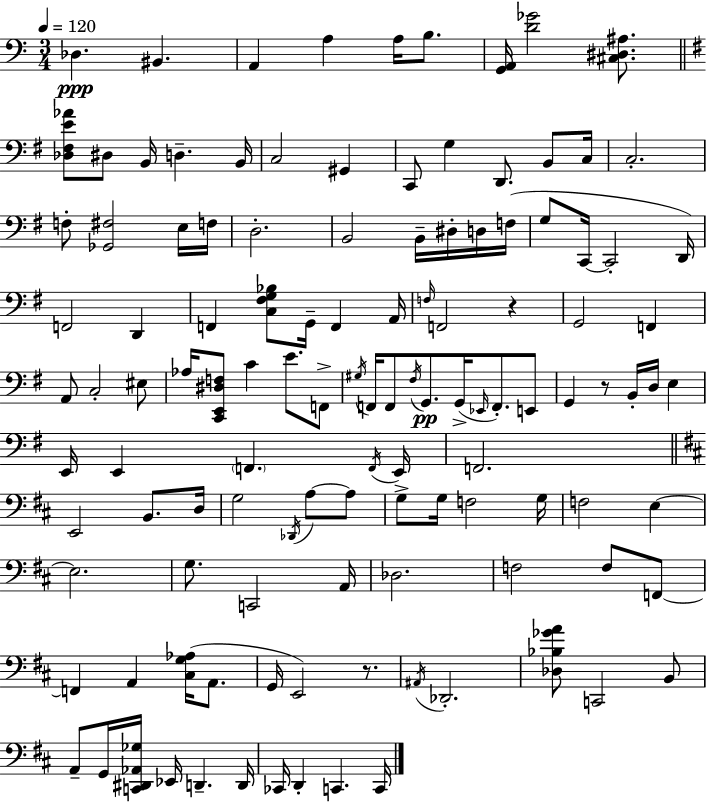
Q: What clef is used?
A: bass